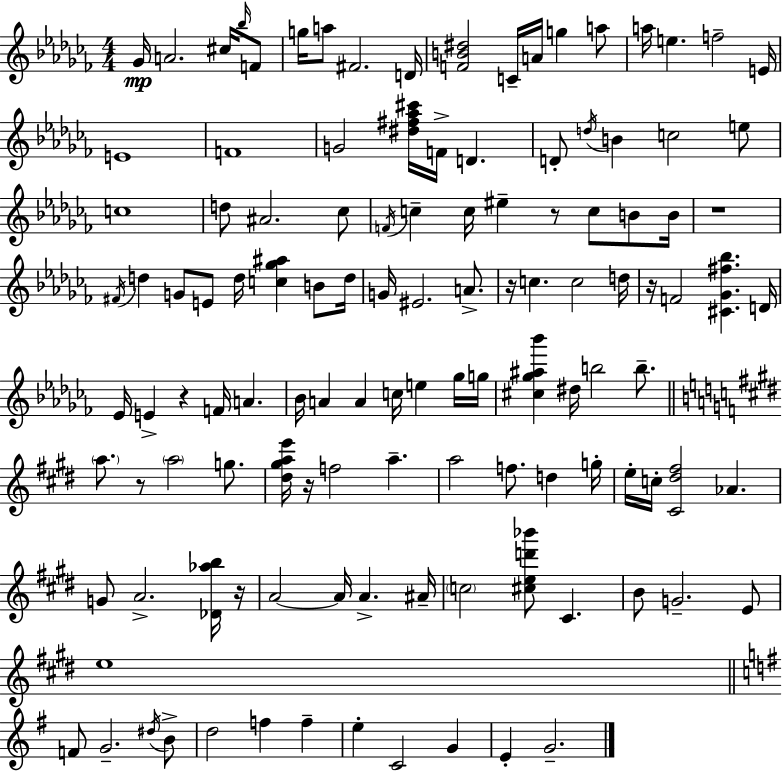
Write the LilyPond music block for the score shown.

{
  \clef treble
  \numericTimeSignature
  \time 4/4
  \key aes \minor
  ges'16\mp a'2. cis''16 \grace { bes''16 } f'8 | g''16 a''8 fis'2. d'16 | <f' b' dis''>2 c'16-- a'16 g''4 a''8 | a''16 e''4. f''2-- e'16 | \break e'1 | f'1 | g'2 <dis'' fis'' aes'' cis'''>16 f'16-> d'4. | d'8-. \acciaccatura { d''16 } b'4 c''2 e''8 | \break c''1 | d''8 ais'2. ces''8 | \acciaccatura { f'16 } c''4-- c''16 eis''4-- r8 c''8 b'8 b'16 | r1 | \break \acciaccatura { fis'16 } d''4 g'8 e'8 d''16 <c'' ges'' ais''>4 b'8 d''16 | g'16 eis'2. a'8.-> | r16 c''4. c''2 d''16 | r16 f'2 <cis' ges' fis'' bes''>4. d'16 | \break ees'16 e'4-> r4 f'16 a'4. | bes'16 a'4 a'4 c''16 e''4 ges''16 g''16 | <cis'' ges'' ais'' bes'''>4 dis''16 b''2 b''8.-- | \bar "||" \break \key e \major \parenthesize a''8. r8 \parenthesize a''2 g''8. | <dis'' gis'' a'' e'''>16 r16 f''2 a''4.-- | a''2 f''8. d''4 g''16-. | e''16-. c''16-. <cis' dis'' fis''>2 aes'4. | \break g'8 a'2.-> <des' aes'' b''>16 r16 | a'2~ a'16 a'4.-> ais'16-- | \parenthesize c''2 <cis'' e'' d''' bes'''>8 cis'4. | b'8 g'2.-- e'8 | \break e''1 | \bar "||" \break \key e \minor f'8 g'2.-- \acciaccatura { dis''16 } b'8-> | d''2 f''4 f''4-- | e''4-. c'2 g'4 | e'4-. g'2.-- | \break \bar "|."
}